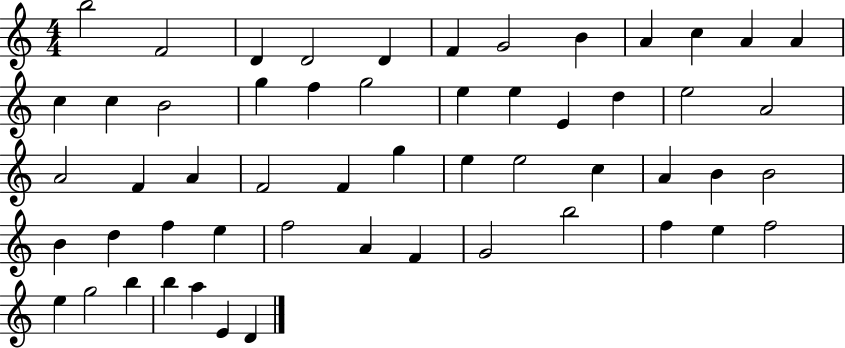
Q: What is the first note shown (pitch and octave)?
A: B5